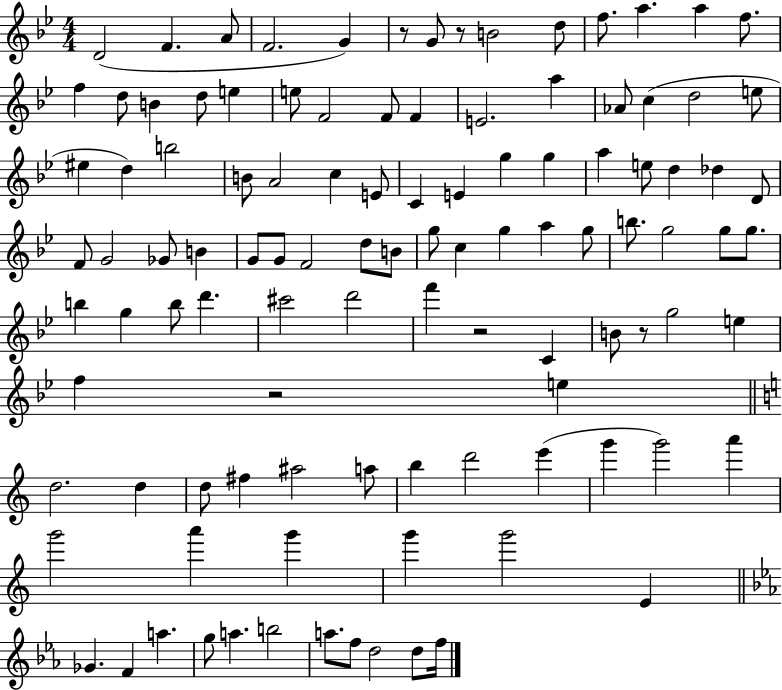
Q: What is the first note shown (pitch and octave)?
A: D4